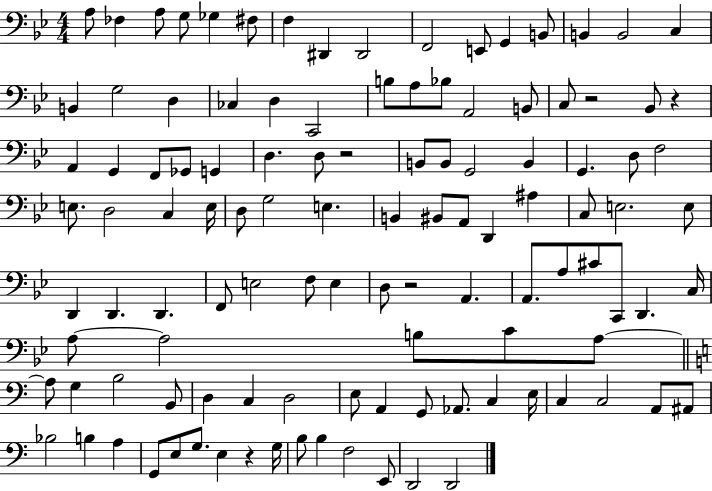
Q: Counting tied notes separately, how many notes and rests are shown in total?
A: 114